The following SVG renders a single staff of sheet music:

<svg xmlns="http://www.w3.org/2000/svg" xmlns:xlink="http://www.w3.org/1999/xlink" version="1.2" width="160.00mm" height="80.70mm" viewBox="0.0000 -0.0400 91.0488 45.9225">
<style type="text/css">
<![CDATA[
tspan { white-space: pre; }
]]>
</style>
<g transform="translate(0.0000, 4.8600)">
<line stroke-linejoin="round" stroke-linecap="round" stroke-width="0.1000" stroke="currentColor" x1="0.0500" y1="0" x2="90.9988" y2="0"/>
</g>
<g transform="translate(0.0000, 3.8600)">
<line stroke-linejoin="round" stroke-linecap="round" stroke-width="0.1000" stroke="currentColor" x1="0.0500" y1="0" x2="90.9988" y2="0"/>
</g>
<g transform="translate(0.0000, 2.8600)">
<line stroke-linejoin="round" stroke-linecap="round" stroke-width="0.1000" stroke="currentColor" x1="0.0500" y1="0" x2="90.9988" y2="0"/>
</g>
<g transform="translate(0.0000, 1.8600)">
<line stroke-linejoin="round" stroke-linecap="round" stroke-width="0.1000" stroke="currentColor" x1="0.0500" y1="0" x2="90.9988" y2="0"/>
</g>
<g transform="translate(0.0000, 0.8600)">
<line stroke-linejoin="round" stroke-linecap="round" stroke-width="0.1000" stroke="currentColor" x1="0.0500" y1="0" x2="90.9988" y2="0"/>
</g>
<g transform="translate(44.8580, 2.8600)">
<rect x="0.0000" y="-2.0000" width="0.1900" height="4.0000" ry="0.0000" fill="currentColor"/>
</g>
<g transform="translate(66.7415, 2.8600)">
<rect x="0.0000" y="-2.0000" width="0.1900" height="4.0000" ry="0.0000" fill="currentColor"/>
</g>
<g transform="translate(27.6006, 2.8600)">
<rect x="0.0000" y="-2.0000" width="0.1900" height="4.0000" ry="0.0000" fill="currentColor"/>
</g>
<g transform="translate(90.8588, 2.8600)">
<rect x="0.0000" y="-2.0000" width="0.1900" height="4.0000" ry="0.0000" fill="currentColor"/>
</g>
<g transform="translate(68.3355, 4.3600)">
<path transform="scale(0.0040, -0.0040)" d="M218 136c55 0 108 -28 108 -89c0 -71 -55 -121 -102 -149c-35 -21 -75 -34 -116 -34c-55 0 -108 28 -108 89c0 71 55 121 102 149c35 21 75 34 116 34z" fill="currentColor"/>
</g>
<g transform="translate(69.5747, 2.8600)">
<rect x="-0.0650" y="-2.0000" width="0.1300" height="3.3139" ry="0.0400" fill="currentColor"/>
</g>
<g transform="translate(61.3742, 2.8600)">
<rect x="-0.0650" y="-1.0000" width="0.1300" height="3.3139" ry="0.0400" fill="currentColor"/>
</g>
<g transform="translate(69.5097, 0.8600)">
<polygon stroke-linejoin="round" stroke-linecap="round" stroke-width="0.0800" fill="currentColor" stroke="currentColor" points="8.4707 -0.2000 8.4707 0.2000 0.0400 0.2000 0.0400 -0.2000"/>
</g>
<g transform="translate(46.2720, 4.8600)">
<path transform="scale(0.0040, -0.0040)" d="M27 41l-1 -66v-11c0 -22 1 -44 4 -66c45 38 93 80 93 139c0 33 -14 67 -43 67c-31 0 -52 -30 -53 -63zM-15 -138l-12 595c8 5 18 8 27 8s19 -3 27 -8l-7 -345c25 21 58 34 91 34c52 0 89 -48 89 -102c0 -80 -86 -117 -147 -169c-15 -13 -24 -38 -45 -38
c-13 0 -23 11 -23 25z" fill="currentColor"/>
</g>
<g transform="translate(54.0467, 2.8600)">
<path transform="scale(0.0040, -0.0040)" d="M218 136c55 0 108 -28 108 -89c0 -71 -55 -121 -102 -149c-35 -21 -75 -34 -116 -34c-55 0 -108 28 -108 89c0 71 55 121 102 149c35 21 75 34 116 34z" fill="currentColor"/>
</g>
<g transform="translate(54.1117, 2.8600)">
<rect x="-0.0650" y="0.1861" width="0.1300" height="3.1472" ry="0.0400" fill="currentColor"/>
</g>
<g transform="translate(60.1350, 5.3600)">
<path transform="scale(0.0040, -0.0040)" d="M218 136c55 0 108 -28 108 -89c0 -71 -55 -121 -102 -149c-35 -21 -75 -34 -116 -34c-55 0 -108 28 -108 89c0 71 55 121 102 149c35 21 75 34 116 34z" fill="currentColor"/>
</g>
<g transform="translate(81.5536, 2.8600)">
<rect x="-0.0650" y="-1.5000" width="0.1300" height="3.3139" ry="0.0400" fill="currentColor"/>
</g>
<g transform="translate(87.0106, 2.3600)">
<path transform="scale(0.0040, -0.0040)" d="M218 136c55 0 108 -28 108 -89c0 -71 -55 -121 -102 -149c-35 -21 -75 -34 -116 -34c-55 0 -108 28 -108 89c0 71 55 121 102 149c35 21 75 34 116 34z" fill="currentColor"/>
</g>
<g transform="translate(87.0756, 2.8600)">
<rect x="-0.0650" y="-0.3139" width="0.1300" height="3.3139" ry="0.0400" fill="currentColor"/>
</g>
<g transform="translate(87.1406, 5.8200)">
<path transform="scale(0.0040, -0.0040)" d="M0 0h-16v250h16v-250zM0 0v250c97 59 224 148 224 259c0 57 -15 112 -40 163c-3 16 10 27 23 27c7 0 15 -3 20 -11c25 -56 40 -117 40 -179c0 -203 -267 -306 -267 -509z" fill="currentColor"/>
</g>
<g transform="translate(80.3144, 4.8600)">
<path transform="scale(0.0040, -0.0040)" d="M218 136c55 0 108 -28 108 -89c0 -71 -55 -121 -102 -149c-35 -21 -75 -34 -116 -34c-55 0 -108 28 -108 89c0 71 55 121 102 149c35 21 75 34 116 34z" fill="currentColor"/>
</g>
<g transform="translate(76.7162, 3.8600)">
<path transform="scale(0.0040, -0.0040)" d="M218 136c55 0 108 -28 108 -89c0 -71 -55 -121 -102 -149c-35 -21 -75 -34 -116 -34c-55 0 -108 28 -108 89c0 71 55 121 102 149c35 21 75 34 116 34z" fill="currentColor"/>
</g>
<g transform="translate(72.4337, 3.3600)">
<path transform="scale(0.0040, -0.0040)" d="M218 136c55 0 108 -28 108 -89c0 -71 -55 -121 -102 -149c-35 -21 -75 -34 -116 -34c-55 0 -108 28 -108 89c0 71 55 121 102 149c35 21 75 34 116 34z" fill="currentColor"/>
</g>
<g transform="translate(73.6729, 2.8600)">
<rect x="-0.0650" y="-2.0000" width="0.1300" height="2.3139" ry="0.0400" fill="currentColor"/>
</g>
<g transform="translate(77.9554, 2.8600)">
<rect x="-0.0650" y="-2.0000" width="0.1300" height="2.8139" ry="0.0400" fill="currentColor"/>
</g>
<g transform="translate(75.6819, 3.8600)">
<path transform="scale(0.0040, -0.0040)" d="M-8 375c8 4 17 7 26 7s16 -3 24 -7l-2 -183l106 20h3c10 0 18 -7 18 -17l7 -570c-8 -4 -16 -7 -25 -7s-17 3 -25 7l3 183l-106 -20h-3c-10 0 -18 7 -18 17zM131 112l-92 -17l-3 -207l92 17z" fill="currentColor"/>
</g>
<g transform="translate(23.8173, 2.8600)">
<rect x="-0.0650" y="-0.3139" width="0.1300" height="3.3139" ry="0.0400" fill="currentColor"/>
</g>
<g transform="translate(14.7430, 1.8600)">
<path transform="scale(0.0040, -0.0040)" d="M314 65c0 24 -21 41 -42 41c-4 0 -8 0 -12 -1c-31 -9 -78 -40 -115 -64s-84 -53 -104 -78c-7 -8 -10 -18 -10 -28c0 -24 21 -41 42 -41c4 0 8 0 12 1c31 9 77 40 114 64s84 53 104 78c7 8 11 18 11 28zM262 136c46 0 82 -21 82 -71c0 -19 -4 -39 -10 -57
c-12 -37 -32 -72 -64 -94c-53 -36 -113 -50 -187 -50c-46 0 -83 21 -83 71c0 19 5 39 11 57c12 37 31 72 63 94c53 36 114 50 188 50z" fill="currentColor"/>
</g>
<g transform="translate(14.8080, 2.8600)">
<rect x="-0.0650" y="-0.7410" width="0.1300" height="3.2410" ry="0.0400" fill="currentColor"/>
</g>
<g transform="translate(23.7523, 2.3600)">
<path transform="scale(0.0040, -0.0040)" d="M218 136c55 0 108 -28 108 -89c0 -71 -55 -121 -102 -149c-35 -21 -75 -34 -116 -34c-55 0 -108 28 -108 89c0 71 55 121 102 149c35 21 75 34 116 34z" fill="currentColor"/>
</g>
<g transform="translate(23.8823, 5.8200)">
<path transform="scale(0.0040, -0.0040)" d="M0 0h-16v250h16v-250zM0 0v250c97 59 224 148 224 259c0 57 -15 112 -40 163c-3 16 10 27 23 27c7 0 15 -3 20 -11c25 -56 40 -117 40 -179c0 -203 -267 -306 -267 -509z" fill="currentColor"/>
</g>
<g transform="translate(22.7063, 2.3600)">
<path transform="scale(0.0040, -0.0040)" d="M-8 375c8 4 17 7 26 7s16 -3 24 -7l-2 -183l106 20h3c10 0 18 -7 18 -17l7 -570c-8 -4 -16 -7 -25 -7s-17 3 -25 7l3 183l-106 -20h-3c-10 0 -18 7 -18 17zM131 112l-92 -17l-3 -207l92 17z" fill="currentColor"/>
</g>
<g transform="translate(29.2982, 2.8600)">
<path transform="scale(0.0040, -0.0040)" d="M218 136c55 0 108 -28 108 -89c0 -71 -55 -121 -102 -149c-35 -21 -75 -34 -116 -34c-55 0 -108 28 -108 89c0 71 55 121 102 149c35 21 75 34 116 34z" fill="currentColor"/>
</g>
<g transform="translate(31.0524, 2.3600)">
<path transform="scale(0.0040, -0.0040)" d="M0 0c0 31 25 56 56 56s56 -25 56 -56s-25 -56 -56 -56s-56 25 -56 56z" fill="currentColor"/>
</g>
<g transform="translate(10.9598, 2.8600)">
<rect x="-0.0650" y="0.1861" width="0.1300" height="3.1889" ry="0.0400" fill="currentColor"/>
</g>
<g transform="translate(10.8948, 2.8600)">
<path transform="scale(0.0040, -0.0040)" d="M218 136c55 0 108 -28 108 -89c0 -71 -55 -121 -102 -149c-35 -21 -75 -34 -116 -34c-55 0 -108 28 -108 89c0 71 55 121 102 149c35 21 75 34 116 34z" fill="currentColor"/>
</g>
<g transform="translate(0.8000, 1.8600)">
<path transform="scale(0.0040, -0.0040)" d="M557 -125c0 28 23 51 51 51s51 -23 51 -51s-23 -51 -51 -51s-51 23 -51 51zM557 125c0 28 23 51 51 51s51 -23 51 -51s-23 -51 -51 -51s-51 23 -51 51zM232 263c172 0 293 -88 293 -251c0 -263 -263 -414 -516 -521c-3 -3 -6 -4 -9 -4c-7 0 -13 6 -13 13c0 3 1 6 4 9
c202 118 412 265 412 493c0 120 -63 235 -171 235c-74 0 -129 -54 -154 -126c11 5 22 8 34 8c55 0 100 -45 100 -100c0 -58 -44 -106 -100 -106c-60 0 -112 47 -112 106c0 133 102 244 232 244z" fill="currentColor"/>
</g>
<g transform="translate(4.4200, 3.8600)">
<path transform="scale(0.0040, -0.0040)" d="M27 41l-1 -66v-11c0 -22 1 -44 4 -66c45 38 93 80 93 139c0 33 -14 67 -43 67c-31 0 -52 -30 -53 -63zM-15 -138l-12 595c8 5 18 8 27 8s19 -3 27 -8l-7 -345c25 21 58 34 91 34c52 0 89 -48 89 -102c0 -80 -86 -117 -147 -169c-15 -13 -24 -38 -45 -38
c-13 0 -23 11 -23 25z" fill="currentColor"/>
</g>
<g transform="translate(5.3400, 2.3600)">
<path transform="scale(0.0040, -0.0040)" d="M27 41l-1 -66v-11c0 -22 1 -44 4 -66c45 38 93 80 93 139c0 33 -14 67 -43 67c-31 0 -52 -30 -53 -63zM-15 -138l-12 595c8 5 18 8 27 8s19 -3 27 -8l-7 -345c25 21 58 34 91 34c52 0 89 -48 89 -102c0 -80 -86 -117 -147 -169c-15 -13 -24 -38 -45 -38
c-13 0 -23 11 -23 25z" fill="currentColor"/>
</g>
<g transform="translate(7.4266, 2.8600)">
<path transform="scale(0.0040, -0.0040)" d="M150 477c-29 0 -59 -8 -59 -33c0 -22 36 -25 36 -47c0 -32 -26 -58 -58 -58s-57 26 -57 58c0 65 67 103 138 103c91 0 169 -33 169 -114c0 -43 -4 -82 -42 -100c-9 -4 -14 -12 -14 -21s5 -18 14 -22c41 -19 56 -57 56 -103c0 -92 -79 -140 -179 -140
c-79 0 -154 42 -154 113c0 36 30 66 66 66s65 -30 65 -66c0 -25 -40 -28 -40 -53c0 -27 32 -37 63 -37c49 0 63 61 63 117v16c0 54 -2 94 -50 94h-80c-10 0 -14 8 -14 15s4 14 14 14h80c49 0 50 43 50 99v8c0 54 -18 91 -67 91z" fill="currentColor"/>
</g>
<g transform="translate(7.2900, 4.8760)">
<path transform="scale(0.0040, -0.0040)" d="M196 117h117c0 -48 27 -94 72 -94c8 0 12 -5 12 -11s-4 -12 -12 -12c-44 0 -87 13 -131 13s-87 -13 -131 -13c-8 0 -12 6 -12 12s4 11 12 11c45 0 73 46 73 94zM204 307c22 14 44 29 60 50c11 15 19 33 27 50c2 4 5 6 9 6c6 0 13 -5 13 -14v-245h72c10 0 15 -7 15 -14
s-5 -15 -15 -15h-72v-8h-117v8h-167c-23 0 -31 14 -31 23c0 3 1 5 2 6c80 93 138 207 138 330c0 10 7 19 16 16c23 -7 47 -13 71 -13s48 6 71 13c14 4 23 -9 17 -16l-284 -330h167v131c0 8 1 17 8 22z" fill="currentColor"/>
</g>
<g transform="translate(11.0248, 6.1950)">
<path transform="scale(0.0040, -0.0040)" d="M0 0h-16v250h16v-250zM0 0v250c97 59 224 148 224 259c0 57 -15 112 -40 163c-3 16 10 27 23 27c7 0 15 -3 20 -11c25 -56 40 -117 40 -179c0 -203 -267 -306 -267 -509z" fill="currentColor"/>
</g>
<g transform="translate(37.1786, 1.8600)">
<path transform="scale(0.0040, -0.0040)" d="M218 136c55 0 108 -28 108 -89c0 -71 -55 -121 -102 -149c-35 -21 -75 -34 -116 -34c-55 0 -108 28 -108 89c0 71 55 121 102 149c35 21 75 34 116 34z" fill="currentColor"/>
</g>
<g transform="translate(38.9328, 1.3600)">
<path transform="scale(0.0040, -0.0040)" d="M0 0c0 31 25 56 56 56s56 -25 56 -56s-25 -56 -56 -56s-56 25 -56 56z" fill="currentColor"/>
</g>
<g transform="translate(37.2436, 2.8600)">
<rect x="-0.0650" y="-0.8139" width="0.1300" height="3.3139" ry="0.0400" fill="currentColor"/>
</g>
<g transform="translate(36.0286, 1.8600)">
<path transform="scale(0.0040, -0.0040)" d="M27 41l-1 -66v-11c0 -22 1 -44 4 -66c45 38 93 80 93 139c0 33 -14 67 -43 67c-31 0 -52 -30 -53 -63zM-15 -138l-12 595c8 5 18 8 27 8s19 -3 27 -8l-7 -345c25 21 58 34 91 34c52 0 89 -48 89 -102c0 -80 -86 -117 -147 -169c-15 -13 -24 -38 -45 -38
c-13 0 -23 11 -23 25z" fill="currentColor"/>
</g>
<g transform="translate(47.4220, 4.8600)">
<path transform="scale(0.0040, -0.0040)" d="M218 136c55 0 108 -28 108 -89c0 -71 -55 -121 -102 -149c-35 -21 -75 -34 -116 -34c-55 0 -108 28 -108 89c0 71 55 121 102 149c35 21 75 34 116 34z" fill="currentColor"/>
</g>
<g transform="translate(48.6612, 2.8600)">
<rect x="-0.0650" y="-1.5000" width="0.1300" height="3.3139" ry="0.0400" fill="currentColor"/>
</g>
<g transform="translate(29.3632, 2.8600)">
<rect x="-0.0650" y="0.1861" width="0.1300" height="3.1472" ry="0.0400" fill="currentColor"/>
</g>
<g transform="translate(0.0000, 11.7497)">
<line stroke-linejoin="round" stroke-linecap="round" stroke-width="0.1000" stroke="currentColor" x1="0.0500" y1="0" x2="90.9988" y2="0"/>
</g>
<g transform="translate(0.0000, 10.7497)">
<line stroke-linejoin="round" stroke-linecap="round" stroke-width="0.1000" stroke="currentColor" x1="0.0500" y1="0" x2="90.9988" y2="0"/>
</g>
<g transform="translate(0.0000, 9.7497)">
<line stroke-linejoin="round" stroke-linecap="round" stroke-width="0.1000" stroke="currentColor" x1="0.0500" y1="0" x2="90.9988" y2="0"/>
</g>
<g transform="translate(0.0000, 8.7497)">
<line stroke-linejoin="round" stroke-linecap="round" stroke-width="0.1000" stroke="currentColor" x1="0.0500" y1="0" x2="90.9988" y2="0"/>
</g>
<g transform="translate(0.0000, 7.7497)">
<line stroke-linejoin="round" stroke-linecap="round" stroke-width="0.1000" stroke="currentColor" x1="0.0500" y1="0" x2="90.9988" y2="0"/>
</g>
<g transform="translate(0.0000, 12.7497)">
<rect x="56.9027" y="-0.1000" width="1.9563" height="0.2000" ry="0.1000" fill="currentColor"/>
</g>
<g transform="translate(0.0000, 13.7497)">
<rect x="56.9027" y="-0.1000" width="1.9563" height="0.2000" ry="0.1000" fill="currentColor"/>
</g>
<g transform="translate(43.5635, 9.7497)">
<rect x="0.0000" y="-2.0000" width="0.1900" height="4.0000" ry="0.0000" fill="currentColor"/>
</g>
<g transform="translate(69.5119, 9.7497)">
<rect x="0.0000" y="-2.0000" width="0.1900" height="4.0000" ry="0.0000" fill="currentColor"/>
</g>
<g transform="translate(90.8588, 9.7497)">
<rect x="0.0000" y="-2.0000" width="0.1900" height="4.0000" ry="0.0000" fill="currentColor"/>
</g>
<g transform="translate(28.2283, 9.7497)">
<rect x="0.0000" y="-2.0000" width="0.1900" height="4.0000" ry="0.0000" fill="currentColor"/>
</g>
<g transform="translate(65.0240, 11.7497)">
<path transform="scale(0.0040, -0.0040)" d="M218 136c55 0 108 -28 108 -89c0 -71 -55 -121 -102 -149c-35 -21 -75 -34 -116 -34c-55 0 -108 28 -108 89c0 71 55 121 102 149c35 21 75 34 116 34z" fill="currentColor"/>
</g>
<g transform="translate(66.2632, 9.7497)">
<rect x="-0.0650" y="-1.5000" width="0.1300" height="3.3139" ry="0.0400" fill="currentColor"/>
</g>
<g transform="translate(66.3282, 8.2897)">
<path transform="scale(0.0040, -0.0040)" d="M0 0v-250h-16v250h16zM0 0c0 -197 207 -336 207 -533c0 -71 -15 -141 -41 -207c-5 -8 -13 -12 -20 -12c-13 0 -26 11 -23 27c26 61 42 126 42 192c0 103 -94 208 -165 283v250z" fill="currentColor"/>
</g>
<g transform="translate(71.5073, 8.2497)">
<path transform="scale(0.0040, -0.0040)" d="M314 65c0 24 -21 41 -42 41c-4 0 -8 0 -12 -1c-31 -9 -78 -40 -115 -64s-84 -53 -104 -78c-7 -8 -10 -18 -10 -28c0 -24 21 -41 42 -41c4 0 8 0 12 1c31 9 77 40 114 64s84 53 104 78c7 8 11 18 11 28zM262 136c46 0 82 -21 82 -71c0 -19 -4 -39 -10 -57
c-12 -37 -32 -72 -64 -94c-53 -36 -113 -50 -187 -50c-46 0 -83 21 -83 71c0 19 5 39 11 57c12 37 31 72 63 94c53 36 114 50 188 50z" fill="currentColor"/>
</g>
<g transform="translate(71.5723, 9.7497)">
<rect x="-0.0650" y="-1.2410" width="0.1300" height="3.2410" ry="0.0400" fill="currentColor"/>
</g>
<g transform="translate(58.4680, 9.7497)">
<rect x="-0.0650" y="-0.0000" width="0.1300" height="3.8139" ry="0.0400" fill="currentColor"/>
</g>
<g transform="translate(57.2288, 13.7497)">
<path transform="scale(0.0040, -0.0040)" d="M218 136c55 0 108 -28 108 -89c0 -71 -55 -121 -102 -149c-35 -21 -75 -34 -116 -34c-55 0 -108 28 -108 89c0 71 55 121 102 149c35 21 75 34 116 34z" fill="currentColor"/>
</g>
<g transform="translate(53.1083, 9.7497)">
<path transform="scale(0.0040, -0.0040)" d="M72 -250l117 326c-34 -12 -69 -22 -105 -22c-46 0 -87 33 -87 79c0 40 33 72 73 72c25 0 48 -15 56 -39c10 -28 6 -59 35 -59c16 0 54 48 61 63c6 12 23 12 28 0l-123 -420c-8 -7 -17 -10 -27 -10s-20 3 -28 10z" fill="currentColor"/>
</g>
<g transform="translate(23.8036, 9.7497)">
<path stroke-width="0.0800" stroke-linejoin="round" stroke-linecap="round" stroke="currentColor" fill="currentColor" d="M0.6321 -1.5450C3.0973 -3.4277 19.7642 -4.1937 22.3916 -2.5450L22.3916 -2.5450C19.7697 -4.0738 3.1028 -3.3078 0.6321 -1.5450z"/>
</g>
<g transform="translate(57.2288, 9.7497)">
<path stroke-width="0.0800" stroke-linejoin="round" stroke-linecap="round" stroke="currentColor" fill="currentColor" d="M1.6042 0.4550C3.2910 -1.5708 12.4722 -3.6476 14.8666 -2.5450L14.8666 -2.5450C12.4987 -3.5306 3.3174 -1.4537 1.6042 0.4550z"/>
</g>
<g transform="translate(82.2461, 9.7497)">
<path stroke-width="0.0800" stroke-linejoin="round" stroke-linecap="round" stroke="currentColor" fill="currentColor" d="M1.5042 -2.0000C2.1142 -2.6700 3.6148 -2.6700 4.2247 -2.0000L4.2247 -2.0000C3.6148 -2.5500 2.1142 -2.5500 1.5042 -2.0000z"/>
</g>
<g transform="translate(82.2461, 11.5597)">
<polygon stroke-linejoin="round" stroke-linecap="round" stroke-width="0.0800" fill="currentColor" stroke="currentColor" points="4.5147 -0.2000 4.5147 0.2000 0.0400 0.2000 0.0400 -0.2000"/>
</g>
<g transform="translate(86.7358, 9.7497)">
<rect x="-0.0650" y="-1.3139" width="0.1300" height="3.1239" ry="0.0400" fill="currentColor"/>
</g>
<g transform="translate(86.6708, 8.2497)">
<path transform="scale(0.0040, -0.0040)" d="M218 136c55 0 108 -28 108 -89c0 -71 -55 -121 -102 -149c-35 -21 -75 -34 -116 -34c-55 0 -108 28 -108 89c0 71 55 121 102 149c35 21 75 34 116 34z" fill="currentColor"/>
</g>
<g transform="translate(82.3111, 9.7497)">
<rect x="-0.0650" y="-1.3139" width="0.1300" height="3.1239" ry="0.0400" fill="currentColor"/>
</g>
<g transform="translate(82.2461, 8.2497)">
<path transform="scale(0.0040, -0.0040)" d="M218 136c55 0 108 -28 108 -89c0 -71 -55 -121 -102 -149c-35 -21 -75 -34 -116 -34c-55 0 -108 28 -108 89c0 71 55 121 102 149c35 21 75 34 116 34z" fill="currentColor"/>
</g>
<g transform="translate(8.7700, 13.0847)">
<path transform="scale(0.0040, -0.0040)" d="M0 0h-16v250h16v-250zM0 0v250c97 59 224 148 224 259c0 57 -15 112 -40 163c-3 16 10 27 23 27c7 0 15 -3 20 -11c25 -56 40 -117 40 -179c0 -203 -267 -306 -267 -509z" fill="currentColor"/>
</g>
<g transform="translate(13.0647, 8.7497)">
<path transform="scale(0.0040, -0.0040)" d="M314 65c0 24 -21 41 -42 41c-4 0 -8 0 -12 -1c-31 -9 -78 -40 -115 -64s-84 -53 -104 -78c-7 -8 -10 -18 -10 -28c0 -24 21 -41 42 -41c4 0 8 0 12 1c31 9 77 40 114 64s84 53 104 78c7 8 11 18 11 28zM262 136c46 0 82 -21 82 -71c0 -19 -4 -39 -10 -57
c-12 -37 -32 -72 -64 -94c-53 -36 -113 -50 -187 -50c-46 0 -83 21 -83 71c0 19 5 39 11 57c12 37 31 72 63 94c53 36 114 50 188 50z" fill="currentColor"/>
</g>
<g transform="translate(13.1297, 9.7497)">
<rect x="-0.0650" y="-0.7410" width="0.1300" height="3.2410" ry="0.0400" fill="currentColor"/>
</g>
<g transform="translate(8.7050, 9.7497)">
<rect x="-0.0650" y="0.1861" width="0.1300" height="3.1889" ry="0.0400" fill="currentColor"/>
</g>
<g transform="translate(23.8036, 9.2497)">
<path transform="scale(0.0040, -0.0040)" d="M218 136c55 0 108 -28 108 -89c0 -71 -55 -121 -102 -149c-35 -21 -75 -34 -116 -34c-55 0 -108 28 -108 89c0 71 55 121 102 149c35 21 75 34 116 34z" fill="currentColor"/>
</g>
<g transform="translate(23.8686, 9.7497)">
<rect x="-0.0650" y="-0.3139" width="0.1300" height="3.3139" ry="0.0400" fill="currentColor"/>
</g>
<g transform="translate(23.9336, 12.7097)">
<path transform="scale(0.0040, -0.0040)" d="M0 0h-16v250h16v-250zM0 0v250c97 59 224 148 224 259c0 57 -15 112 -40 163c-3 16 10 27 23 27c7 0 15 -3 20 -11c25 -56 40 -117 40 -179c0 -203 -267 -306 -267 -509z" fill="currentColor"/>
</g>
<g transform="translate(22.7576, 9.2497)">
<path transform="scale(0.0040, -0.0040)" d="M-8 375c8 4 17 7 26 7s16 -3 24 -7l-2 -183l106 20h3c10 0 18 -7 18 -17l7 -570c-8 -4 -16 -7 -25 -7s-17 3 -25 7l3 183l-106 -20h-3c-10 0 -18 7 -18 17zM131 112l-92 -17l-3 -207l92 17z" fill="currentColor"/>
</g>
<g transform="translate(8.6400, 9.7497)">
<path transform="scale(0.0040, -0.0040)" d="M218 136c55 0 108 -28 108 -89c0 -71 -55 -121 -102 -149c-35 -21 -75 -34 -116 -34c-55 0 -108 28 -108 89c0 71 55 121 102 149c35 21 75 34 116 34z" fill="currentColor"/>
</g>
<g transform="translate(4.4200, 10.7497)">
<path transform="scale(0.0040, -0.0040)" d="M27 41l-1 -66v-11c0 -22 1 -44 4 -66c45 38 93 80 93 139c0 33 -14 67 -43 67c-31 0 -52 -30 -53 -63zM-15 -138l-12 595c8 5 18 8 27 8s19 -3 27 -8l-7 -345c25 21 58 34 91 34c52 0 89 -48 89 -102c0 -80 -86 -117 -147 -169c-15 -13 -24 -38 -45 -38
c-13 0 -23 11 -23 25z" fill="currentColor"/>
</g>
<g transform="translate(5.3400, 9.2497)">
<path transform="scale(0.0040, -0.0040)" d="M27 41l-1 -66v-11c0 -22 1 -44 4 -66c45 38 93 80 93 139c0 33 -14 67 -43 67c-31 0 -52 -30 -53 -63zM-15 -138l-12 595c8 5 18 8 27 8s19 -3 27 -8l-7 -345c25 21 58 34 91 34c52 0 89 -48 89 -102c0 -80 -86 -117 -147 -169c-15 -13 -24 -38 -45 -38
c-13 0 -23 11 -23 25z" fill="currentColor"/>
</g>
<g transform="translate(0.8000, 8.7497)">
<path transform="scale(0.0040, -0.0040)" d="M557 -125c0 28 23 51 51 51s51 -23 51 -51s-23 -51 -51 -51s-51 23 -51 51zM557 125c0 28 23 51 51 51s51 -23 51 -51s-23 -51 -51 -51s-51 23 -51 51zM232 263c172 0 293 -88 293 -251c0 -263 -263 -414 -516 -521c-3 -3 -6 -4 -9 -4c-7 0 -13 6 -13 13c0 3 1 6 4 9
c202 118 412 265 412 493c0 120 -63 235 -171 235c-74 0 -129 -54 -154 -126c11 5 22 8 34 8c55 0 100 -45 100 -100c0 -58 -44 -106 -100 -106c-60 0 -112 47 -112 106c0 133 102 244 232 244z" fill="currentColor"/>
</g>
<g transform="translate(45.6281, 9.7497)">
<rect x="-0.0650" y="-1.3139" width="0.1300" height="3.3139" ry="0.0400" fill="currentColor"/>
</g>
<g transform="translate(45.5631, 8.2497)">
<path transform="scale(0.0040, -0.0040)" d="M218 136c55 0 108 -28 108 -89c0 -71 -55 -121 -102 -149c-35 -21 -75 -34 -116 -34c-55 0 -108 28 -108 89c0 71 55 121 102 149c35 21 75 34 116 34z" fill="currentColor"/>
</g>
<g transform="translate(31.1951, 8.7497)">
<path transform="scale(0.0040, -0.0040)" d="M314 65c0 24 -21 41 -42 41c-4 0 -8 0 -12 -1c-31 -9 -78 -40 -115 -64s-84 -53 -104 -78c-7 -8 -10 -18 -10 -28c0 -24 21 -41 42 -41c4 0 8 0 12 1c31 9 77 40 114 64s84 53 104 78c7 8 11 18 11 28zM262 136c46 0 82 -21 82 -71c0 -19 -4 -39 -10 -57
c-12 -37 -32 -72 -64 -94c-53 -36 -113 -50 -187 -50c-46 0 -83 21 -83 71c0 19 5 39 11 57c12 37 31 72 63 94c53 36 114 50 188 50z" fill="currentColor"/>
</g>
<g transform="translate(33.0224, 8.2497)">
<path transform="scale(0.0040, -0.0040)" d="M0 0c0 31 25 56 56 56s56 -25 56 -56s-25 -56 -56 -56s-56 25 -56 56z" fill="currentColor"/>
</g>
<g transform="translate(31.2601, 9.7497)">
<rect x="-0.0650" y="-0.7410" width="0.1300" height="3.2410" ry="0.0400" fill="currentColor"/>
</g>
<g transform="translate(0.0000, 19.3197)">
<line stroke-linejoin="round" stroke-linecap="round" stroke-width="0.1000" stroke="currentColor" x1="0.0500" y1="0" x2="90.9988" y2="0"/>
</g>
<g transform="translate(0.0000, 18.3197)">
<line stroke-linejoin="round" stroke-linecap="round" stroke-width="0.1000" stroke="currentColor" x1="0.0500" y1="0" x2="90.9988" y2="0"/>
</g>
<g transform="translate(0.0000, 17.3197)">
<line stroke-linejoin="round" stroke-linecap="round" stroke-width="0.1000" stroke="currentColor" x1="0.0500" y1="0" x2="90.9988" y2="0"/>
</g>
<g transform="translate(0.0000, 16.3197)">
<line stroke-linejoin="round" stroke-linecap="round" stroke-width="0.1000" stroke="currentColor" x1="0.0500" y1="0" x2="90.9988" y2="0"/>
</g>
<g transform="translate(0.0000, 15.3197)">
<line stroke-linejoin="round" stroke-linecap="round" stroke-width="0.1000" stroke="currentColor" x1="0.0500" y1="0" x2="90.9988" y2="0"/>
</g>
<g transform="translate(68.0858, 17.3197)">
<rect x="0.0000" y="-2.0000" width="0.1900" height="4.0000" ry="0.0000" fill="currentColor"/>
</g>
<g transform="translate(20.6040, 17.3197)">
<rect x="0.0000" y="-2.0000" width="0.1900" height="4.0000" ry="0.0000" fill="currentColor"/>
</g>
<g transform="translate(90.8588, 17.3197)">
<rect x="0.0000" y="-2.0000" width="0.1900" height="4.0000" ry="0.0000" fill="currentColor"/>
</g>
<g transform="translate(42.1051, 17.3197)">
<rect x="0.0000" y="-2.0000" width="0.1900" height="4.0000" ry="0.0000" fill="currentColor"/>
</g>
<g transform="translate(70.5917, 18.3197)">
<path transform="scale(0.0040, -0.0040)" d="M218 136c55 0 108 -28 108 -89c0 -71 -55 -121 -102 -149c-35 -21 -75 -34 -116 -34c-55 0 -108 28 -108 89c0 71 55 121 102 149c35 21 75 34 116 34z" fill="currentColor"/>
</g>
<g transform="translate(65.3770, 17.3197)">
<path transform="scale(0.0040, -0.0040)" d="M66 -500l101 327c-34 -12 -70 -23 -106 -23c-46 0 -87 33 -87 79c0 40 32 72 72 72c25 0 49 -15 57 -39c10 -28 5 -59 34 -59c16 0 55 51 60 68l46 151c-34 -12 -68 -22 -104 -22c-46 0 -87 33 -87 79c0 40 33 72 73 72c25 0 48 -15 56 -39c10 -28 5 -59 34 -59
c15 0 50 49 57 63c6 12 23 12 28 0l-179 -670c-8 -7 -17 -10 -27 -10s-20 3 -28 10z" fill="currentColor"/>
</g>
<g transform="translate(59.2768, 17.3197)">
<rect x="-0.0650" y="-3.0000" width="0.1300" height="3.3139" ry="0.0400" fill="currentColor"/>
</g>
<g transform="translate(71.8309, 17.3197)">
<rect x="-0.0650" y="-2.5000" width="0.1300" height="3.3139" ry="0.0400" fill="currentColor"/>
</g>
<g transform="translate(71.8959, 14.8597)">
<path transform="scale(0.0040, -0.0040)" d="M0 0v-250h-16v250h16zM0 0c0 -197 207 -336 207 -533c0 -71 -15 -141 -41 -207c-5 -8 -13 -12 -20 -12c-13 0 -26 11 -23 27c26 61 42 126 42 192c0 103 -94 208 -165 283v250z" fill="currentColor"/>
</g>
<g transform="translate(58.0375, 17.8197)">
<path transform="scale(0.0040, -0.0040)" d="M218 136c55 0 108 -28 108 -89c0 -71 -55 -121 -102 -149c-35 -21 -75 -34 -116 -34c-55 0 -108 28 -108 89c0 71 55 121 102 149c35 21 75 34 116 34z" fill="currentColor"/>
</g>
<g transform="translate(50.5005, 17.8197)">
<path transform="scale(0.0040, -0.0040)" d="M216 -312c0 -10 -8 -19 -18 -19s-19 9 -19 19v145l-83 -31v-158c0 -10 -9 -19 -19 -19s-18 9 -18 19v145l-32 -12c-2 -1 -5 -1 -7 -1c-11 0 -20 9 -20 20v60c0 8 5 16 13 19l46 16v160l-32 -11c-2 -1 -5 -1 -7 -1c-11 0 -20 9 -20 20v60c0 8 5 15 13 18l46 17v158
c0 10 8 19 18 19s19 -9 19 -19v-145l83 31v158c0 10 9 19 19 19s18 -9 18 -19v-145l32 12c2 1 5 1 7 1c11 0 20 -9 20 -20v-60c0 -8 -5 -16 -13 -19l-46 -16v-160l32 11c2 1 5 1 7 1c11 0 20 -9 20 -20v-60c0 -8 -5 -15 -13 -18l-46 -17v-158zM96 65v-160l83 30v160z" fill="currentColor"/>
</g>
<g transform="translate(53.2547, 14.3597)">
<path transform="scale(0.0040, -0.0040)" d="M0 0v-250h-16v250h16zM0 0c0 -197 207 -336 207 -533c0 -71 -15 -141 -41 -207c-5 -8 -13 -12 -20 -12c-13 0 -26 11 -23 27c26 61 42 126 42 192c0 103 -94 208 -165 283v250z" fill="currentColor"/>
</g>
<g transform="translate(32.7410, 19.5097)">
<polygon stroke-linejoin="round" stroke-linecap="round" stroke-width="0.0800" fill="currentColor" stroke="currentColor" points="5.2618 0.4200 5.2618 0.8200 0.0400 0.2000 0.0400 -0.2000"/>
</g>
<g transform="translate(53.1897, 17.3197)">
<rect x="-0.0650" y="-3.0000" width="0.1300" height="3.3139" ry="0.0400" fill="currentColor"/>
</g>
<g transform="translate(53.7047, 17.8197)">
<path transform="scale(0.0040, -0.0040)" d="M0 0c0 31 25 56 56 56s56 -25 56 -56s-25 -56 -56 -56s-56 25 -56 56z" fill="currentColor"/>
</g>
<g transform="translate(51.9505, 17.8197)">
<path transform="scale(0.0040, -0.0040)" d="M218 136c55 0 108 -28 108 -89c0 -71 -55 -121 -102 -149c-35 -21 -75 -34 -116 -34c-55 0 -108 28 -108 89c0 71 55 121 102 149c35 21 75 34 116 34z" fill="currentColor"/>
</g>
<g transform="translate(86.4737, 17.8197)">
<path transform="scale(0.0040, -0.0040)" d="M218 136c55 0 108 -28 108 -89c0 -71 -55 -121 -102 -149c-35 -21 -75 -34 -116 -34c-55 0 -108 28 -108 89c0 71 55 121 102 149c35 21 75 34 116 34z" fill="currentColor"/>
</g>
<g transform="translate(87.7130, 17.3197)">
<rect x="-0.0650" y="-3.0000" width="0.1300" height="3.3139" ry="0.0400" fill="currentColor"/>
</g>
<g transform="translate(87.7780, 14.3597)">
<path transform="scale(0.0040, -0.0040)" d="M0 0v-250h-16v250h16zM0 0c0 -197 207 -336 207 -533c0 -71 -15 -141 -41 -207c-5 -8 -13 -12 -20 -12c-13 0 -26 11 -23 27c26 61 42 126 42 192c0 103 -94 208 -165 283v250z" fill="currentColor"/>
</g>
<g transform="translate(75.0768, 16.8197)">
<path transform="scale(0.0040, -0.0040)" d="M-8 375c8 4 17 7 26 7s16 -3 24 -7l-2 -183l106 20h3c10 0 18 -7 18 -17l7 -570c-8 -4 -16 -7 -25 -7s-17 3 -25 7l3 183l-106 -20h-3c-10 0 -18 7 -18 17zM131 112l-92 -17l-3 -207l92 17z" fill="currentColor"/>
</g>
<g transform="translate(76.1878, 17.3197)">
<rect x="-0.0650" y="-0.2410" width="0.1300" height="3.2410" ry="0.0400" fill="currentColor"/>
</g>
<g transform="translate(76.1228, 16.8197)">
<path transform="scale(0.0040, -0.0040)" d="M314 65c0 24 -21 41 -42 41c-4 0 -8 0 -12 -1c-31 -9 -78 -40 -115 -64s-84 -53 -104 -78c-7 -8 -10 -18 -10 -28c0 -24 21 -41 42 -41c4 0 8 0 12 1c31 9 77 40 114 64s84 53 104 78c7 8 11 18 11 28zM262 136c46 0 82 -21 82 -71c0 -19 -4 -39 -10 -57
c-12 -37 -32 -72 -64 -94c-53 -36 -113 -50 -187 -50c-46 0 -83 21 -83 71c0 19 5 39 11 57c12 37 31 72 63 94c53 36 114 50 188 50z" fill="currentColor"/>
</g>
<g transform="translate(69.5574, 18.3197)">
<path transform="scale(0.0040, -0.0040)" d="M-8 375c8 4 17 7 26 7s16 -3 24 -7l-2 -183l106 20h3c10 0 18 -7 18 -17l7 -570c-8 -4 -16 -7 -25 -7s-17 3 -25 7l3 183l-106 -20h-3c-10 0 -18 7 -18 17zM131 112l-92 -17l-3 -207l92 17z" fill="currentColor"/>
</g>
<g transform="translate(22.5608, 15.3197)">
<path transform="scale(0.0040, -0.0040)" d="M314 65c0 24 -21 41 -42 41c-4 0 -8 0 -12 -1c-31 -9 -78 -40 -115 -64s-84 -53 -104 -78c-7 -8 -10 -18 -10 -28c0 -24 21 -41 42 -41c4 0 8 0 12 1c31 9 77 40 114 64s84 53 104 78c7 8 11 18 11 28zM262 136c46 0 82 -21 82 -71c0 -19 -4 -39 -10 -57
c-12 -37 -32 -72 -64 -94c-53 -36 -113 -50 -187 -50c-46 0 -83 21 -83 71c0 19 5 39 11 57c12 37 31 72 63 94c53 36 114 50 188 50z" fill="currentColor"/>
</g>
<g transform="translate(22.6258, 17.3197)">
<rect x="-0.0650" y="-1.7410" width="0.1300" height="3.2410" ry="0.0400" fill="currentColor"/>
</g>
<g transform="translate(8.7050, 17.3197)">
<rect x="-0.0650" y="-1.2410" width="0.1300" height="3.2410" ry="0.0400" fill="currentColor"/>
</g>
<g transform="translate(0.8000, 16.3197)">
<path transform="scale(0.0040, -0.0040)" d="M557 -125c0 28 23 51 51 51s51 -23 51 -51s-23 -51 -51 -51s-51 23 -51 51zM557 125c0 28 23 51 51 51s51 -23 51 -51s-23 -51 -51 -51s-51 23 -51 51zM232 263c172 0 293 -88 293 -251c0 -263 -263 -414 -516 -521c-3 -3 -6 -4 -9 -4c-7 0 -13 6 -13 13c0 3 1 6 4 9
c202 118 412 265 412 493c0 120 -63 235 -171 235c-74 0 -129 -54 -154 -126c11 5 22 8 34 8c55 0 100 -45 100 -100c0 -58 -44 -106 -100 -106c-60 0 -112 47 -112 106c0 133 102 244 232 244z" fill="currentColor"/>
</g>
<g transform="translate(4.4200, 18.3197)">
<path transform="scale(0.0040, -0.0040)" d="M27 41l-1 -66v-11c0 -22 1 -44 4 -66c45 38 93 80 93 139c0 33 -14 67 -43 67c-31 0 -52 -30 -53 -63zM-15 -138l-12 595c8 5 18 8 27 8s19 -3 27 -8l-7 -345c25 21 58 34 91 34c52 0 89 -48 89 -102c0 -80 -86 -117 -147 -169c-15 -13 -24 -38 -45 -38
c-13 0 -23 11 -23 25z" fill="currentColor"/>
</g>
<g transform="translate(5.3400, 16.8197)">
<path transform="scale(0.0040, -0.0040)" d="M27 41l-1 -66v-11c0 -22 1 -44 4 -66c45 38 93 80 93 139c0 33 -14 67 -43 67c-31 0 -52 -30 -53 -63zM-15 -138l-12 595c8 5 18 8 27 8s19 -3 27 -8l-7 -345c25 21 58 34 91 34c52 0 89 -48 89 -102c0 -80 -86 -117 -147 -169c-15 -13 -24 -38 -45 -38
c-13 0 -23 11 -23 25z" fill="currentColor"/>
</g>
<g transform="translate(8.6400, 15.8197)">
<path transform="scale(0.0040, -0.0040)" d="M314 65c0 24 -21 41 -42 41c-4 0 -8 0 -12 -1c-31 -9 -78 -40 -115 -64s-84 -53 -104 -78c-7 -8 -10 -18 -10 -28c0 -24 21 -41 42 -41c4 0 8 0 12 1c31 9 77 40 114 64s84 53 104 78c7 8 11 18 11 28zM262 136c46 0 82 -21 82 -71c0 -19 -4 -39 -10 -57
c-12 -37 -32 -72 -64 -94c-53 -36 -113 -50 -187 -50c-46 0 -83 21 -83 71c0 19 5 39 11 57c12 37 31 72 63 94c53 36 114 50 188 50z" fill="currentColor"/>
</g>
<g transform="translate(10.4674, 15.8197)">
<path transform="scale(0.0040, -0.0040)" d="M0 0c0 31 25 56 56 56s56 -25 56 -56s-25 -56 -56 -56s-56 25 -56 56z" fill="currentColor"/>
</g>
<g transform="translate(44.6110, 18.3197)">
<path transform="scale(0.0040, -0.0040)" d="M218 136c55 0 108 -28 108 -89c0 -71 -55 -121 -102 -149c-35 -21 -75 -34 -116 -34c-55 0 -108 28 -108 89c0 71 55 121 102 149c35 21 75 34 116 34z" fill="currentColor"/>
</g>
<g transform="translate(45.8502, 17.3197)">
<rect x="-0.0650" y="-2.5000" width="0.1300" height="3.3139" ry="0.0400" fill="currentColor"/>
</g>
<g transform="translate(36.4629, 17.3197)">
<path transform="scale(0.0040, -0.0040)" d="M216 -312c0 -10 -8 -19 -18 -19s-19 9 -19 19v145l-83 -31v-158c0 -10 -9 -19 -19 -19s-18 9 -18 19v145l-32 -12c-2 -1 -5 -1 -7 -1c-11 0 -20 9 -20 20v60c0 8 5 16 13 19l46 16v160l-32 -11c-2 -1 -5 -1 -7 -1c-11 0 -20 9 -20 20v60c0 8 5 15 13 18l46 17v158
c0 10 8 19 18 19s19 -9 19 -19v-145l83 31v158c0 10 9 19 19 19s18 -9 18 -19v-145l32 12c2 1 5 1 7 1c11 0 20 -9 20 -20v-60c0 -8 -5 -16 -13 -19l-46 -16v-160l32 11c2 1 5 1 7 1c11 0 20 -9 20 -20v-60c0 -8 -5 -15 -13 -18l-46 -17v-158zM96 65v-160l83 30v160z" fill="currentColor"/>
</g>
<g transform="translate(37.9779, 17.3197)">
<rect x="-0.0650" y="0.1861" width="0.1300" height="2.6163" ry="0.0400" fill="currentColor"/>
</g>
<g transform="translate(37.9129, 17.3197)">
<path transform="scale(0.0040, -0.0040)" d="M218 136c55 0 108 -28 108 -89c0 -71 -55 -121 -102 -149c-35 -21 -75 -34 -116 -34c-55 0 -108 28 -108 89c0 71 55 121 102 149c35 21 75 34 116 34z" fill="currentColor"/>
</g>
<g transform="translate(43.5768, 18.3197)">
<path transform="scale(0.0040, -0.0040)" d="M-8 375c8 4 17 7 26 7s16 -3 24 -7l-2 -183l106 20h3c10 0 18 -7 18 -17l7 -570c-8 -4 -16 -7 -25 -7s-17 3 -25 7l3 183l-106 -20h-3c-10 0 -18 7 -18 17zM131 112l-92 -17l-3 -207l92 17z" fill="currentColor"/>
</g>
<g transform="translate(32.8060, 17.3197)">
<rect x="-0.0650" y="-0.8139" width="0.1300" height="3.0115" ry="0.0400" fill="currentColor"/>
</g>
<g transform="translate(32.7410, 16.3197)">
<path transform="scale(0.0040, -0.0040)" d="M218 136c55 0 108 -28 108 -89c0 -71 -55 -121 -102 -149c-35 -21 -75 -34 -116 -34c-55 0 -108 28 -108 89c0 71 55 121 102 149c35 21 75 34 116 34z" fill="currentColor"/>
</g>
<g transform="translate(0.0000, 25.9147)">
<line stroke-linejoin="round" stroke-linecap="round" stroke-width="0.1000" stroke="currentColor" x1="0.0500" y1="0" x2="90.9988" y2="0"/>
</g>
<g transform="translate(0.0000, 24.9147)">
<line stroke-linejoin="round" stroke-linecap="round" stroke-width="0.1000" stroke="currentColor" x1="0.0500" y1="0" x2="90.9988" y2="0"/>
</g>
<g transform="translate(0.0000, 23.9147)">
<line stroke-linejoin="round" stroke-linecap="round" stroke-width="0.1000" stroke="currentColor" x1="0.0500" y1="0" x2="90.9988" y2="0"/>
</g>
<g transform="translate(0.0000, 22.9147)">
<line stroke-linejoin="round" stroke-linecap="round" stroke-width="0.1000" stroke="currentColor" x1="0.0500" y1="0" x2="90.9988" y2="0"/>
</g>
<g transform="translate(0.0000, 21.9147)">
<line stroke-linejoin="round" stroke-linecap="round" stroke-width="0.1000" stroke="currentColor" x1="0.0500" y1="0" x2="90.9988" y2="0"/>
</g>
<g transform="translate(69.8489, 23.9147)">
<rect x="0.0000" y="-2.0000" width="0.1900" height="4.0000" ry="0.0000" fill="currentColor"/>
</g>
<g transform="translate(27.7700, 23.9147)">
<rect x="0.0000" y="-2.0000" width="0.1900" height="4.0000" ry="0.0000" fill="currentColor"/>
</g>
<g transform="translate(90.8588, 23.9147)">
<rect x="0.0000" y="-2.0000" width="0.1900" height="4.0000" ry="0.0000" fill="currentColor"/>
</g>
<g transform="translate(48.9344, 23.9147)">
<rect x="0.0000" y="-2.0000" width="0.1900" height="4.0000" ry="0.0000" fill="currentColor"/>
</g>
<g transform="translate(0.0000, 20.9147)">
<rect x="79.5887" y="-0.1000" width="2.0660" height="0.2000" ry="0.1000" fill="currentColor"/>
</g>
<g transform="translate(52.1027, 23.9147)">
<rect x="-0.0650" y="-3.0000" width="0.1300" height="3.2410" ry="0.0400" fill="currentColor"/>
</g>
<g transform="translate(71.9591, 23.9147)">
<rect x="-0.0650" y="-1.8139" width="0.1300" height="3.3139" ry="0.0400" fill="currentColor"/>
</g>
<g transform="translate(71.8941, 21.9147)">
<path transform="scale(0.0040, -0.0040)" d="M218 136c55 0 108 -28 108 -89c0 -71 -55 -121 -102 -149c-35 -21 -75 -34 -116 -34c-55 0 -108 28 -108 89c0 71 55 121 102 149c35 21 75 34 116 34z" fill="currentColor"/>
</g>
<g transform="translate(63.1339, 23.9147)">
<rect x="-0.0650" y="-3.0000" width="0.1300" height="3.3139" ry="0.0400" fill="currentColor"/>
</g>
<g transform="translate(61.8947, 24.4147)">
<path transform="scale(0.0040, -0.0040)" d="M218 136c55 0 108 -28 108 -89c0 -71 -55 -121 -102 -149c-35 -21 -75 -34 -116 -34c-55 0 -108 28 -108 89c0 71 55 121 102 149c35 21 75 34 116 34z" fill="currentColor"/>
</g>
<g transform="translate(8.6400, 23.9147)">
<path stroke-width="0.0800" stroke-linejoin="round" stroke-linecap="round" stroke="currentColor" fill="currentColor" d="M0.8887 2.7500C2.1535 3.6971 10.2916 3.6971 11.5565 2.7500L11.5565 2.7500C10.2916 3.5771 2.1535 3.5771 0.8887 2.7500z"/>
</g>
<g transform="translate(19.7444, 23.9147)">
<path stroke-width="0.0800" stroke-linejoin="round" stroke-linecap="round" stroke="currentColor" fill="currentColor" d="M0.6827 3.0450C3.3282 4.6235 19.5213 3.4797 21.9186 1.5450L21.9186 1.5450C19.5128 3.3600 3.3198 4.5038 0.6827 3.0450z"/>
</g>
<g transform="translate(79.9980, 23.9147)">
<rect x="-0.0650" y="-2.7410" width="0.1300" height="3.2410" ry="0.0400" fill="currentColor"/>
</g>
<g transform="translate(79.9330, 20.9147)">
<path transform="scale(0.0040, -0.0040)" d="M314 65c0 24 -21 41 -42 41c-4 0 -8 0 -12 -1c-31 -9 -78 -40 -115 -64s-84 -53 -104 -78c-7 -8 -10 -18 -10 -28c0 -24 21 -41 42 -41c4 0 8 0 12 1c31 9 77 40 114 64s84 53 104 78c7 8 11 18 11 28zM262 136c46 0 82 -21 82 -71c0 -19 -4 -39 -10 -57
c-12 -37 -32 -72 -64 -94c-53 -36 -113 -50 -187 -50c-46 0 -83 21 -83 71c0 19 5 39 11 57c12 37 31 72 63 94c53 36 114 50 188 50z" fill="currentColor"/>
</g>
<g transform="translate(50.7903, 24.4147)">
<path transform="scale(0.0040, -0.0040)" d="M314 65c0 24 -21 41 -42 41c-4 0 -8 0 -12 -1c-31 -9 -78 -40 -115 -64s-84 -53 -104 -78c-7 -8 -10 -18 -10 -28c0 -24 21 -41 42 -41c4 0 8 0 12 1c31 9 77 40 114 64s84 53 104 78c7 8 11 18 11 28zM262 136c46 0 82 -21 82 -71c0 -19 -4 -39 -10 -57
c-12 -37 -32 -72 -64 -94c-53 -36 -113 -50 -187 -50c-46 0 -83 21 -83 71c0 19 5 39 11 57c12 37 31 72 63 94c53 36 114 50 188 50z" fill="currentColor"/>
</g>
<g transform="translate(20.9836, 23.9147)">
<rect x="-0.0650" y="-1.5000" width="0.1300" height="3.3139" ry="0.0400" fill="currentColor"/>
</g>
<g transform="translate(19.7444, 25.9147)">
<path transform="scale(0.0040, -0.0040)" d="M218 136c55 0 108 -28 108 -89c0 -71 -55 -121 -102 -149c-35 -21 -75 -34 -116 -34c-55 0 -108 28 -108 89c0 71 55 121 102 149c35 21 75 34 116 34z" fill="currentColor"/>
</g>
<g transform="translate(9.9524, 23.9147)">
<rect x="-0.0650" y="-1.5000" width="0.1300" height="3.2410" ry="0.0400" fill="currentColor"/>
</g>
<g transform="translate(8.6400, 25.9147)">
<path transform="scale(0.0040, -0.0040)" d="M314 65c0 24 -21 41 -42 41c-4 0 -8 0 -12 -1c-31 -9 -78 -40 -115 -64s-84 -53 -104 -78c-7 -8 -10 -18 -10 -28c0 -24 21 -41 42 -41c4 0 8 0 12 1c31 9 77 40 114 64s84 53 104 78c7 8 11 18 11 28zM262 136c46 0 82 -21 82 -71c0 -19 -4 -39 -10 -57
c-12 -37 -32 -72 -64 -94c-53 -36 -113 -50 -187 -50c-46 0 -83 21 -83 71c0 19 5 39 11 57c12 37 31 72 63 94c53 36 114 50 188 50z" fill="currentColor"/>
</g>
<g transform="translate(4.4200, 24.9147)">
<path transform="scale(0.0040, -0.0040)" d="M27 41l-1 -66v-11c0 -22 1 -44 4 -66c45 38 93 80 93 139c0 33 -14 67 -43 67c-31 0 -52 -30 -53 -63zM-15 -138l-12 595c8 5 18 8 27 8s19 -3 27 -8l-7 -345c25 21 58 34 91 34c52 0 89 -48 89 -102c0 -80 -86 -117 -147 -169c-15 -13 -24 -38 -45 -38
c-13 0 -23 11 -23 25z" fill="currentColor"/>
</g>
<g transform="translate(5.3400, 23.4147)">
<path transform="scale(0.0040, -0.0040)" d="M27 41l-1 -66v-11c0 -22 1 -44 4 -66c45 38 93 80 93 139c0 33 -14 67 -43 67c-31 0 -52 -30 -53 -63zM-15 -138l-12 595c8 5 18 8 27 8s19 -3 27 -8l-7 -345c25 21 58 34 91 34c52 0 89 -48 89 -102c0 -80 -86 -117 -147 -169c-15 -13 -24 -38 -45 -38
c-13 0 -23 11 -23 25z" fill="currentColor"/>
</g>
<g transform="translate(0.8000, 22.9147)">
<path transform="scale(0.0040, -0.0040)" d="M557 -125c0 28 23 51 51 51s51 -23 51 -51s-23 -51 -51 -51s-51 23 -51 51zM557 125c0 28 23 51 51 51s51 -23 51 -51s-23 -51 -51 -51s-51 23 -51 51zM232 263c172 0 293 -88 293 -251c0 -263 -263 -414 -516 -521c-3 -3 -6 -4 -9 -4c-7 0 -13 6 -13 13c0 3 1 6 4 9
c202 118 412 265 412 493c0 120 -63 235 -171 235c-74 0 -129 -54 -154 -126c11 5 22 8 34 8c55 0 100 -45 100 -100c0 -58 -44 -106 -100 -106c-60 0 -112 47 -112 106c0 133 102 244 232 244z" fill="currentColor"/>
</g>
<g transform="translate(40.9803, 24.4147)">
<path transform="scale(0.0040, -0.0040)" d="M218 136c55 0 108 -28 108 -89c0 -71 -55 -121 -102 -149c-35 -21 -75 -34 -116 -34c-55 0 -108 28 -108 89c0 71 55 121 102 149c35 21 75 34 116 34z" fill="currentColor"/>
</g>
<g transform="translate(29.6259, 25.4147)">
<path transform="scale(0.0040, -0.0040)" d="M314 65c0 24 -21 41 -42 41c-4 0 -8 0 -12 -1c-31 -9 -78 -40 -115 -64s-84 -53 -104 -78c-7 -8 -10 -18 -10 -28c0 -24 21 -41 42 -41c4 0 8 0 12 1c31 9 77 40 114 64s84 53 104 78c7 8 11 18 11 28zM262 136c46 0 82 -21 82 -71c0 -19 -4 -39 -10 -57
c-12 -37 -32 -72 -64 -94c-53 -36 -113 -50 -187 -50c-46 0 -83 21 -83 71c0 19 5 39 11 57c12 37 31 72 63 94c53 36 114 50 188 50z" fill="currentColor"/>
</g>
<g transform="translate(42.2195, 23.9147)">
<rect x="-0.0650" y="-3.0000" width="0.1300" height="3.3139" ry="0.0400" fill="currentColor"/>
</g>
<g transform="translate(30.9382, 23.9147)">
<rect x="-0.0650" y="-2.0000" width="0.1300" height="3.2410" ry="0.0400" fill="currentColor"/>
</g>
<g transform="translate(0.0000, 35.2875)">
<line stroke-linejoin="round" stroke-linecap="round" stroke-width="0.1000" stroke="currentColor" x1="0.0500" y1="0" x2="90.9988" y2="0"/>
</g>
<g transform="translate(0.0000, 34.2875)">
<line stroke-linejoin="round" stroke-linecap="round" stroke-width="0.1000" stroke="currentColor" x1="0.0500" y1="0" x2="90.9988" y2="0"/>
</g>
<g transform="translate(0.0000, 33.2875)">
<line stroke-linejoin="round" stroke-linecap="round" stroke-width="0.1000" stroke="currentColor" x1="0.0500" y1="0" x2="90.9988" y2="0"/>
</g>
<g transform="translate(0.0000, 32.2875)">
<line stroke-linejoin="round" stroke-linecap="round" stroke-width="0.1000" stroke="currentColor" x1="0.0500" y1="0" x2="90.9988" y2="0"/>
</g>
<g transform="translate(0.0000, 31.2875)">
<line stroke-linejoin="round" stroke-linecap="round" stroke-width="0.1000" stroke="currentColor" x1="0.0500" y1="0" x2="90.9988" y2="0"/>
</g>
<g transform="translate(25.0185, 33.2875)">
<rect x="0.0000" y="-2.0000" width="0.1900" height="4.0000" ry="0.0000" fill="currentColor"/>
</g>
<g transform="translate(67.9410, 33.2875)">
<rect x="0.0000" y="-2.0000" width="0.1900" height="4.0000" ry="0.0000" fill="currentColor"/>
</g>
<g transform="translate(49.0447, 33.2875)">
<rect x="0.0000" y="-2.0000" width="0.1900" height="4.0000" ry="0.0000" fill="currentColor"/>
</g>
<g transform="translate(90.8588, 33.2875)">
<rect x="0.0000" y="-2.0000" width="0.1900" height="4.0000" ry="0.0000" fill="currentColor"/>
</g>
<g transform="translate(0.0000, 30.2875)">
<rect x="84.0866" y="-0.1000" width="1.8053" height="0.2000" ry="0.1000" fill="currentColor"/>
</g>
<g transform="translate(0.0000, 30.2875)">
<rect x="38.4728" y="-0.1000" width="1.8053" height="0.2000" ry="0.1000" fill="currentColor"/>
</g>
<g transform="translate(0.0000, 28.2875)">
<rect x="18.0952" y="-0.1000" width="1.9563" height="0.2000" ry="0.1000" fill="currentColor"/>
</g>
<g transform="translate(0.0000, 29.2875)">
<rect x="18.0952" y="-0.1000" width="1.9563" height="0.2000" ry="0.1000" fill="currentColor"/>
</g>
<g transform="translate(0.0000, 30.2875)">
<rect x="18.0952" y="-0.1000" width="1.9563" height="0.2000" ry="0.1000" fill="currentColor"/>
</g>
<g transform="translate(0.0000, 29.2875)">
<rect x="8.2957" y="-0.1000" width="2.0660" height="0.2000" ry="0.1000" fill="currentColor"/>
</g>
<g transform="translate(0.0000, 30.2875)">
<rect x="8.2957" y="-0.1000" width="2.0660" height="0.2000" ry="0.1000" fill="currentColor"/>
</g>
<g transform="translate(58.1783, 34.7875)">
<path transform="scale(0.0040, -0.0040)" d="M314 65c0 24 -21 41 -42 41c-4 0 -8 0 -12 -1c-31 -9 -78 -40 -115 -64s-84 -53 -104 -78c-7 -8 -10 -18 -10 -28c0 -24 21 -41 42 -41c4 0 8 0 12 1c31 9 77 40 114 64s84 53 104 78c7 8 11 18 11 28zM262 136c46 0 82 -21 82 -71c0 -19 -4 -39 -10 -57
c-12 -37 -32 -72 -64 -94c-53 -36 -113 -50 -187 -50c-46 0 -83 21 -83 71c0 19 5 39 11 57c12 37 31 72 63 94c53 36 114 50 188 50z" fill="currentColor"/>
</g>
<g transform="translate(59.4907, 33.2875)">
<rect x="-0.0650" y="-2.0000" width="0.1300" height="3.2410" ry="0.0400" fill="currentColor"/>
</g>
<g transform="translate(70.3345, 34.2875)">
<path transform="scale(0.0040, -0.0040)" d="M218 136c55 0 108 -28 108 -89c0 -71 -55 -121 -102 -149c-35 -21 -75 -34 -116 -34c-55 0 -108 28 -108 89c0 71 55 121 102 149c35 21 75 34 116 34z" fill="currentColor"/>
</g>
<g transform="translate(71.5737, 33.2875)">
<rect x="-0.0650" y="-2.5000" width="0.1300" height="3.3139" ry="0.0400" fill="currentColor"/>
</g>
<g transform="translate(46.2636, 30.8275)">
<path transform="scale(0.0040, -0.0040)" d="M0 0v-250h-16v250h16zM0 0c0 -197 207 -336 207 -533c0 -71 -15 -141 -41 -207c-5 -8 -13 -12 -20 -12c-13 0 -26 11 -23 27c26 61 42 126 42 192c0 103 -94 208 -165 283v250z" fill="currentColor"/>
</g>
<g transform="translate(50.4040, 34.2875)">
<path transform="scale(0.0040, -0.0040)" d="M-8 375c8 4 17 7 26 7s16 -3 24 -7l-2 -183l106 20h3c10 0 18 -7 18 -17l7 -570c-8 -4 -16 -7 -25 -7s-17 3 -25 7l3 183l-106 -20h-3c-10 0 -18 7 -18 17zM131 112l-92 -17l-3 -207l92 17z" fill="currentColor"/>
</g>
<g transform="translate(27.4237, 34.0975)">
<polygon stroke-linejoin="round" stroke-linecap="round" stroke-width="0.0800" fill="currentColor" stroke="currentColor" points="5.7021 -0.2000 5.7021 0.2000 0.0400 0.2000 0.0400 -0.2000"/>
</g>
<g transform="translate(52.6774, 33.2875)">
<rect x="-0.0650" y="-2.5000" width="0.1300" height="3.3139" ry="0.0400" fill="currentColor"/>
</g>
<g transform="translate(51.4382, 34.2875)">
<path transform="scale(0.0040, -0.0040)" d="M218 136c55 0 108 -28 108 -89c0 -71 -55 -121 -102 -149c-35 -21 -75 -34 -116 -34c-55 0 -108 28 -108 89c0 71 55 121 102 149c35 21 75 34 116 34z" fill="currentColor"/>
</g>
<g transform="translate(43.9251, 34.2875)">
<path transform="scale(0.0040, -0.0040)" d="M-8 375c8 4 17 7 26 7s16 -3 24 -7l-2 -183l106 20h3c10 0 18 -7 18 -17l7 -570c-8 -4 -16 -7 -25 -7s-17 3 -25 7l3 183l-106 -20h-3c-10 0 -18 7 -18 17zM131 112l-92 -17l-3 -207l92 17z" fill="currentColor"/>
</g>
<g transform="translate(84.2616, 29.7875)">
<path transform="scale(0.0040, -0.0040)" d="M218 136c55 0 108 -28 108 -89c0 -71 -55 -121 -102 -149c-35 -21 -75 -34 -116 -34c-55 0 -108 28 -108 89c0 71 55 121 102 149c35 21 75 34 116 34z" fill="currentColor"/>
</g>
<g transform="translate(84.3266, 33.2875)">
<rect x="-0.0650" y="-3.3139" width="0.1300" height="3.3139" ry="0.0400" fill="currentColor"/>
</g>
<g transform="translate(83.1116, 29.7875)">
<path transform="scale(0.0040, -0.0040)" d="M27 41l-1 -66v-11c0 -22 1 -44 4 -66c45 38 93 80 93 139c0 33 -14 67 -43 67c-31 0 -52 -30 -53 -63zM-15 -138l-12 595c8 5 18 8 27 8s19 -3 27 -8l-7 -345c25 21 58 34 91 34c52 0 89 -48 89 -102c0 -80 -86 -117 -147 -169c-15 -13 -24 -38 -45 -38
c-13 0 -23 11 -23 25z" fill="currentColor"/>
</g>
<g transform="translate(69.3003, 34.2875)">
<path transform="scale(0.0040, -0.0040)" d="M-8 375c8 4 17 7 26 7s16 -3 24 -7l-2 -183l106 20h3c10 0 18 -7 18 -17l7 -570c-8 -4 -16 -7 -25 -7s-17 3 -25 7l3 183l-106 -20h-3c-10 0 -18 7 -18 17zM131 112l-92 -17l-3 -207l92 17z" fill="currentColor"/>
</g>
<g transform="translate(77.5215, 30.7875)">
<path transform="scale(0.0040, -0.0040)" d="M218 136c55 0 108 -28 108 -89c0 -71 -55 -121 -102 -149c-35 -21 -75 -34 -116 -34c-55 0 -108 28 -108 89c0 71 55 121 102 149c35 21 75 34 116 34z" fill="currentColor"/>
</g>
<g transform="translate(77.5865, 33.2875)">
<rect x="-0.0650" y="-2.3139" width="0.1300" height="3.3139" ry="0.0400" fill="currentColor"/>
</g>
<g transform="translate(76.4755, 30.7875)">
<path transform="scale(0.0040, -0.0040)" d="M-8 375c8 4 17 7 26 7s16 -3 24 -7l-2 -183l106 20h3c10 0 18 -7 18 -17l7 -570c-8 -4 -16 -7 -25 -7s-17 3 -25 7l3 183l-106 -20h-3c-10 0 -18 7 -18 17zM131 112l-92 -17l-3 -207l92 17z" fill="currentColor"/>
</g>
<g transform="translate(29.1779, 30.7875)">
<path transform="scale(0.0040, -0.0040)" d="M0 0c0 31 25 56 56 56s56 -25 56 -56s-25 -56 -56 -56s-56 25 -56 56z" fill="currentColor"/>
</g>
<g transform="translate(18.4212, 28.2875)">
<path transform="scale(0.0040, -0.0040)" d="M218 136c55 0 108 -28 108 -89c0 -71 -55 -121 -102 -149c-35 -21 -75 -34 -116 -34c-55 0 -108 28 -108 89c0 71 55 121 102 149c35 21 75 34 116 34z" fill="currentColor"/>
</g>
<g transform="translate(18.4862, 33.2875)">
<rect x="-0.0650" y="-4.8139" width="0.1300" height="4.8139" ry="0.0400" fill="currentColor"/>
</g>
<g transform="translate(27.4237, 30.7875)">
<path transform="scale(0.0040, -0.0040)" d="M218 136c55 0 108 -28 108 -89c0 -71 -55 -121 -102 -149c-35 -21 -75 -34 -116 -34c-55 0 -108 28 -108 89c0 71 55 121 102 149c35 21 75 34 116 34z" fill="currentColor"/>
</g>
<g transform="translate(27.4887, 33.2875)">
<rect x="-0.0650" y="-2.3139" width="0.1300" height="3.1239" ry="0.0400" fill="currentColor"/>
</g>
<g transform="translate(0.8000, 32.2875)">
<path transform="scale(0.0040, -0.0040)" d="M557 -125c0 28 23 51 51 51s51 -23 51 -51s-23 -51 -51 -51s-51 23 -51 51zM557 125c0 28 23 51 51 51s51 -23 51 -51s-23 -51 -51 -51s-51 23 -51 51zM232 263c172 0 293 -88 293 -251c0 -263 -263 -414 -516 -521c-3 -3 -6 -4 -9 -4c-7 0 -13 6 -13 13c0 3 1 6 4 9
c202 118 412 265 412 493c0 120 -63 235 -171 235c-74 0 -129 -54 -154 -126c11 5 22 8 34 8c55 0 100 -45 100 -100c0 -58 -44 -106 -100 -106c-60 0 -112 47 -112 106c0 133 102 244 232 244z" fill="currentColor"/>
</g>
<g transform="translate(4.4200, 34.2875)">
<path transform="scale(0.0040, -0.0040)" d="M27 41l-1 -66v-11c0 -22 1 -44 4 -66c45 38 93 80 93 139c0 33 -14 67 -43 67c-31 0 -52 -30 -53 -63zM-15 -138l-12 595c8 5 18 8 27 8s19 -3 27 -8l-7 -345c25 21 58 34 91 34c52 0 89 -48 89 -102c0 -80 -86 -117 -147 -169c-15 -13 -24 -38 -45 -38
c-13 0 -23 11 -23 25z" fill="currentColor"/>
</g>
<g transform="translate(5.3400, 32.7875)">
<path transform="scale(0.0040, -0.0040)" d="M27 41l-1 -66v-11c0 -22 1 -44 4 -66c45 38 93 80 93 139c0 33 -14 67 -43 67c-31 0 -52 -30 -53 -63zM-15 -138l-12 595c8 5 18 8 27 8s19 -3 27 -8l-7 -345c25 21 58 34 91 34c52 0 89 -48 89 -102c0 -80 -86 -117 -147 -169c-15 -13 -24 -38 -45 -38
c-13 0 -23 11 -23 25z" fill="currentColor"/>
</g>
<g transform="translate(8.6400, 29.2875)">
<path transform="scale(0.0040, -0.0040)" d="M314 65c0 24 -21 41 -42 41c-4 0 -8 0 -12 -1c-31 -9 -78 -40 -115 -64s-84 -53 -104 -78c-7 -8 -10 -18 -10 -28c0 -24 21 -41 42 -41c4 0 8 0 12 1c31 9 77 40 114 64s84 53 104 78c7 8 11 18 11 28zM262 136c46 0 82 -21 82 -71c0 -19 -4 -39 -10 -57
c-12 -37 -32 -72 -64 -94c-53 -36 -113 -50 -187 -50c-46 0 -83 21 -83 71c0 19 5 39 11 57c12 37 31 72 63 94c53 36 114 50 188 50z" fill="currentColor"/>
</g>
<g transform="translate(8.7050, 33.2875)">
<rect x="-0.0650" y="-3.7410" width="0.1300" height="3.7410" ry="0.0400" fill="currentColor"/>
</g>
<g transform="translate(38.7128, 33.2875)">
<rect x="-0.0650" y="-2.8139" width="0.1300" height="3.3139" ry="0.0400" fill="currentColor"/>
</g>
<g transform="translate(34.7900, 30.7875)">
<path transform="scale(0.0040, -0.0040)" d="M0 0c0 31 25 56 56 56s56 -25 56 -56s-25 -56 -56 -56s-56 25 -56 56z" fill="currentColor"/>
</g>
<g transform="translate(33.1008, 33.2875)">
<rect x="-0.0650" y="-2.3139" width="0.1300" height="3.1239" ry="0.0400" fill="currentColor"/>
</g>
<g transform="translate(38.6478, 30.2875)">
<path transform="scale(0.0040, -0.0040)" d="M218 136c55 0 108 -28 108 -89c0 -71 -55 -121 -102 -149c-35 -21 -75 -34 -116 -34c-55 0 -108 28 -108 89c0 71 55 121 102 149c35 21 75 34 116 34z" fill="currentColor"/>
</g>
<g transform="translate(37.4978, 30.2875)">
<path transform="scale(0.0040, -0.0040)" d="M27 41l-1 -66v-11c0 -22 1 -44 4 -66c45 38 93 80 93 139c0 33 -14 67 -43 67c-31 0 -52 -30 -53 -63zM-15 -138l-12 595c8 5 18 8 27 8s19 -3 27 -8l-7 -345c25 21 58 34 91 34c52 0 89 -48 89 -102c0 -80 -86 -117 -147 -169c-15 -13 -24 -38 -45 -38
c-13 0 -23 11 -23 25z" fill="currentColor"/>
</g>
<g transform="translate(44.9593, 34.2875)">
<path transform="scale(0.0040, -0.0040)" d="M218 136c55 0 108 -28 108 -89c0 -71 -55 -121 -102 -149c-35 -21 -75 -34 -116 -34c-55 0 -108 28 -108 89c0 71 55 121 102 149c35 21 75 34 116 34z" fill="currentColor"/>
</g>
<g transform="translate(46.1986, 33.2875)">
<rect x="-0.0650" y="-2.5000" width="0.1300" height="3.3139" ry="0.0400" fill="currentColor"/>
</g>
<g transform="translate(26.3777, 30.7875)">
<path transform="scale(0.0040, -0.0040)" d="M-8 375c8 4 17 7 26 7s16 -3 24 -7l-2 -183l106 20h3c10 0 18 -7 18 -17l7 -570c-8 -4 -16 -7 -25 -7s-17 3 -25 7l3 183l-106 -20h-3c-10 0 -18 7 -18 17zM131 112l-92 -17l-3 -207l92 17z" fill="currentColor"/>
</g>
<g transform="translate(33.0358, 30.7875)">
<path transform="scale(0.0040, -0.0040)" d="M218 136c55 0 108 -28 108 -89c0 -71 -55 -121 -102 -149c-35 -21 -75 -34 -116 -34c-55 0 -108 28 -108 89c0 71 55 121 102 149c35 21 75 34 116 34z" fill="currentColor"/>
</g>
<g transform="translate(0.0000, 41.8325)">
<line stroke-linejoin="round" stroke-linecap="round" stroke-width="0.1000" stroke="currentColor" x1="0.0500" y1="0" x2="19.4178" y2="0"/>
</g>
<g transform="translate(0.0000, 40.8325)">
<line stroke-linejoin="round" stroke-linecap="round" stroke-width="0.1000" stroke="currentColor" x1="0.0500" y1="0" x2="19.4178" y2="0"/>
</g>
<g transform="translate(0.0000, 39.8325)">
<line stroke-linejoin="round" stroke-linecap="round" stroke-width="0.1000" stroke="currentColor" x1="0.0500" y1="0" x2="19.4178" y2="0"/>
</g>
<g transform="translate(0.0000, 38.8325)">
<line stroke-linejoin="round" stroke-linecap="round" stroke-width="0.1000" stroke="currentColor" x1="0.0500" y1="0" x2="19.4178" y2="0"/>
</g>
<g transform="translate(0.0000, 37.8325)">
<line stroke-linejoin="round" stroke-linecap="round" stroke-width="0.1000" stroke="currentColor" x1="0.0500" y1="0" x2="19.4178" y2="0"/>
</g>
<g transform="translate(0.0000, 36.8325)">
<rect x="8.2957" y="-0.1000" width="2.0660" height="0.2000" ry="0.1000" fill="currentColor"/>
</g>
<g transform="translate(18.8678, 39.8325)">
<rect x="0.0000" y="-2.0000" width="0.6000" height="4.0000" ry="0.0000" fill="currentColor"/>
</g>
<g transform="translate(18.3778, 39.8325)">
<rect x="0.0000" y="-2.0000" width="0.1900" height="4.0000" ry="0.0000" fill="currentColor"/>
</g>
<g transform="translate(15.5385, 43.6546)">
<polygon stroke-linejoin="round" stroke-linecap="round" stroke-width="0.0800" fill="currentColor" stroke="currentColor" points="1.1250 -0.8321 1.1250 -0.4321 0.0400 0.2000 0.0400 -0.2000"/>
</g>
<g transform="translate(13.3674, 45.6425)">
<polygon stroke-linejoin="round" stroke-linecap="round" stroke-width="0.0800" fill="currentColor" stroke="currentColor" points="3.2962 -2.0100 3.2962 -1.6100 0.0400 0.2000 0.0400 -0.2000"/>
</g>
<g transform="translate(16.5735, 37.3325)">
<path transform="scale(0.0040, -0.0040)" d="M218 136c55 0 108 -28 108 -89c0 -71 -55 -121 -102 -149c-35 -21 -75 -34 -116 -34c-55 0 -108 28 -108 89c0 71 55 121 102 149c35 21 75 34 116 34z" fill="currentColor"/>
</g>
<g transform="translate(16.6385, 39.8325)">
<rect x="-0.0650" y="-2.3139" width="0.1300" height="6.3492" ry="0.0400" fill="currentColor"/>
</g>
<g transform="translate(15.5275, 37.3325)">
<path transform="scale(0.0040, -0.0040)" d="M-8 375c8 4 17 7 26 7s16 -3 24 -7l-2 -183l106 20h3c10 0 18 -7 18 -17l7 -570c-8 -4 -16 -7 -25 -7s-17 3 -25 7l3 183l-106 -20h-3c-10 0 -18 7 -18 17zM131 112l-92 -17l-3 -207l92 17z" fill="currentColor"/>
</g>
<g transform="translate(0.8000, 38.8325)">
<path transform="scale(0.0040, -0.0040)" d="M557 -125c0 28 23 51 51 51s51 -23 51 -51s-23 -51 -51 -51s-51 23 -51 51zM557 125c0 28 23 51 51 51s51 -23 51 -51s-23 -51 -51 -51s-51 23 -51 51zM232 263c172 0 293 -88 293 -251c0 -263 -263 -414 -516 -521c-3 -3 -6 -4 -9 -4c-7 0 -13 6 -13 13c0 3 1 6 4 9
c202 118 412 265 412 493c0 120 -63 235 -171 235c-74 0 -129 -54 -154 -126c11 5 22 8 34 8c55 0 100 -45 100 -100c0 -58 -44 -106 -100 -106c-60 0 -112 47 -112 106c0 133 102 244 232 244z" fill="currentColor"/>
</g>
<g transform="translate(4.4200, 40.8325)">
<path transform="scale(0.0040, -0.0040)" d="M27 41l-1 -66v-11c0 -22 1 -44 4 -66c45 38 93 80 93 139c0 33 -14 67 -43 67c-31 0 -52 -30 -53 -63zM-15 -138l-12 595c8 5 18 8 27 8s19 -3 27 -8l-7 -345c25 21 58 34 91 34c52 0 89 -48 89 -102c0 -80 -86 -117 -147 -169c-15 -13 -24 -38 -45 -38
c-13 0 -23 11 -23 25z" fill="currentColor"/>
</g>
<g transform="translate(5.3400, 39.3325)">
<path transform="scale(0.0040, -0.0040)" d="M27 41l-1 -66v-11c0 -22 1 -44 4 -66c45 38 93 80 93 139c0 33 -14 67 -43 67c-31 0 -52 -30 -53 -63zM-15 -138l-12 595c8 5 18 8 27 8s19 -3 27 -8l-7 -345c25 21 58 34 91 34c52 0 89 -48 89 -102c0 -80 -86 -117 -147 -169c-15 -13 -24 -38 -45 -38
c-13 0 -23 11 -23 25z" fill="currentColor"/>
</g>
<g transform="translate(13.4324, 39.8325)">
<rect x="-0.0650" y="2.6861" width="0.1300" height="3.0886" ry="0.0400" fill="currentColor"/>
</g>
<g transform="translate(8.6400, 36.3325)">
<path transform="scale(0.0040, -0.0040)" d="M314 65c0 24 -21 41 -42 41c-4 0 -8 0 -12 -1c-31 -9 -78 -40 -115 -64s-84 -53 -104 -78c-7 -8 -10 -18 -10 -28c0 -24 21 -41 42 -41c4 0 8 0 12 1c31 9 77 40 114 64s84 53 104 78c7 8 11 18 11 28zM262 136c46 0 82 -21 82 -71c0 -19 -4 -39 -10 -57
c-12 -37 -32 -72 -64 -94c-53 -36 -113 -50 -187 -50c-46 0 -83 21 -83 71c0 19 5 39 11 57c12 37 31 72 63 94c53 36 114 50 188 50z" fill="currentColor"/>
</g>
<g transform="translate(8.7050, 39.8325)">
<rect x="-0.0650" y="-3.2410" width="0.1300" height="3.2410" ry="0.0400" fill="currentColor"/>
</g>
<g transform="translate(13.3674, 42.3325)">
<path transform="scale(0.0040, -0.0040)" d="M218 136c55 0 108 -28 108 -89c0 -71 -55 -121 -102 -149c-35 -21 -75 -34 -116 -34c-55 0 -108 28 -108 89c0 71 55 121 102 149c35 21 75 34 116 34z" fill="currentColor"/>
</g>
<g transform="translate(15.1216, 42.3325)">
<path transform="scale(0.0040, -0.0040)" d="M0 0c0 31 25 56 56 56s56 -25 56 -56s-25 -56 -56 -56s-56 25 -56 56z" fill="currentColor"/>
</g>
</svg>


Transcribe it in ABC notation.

X:1
T:
M:3/4
L:1/8
K:Bb clef=bass
D, F,4 =E, | D,3 _F,3 | _G,,2 D,2 F,,2 | A,, C, =B,, G,,2 E, |
D, F,4 (=E, | F,6 | G,2) z (C,,2 G,, | G,4) G,- G, |
G,6 | A,4 F, ^D, | =B,,2 ^C,3/2 ^C,2 z/2 | =B,, =E,4 C, |
G,,4- (G,,2 | A,,4 C,2) | C,4 C,2 | A,2 C4 |
E4 G2 | =B,3/2 =B,3/2 _C2 =B,, | =B,,2 A,,4 | =B,,2 =B,2 _D2 |
D4 F,,3/2 =B,/2 |]